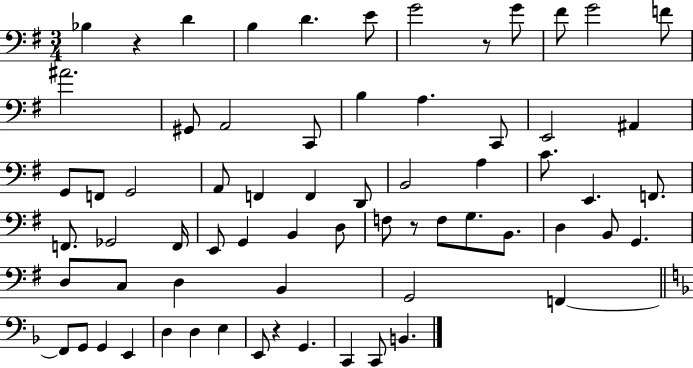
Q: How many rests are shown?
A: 4